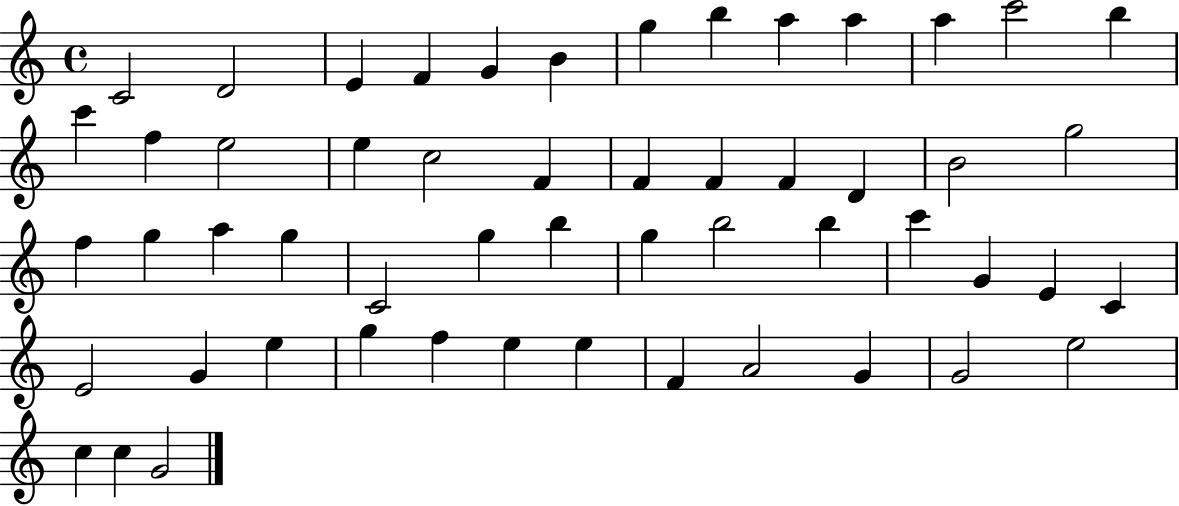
X:1
T:
M:C
L:1/8
K:C
C4 D4 | E2 F2 G2 B2 | g2 b2 a2 a2 | a2 c'4 b2 |
c'2 f2 e4 | e2 c4 F2 | F2 F2 F2 D2 | B4 g4 |
f2 g2 a2 g2 | C4 g2 b2 | g2 b4 b2 | c'2 G2 E2 C2 |
E4 G2 e2 | g2 f2 e2 e2 | F2 A4 G2 | G4 e4 |
c2 c2 G4 |]